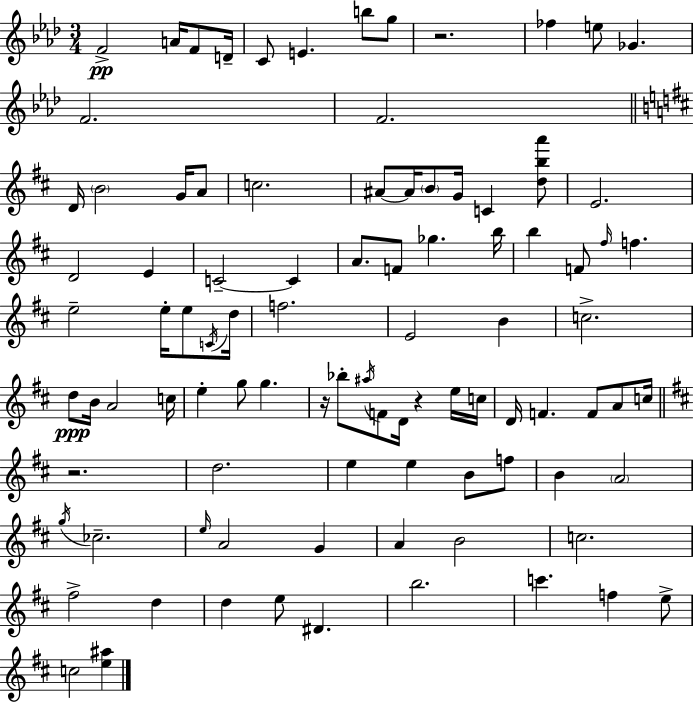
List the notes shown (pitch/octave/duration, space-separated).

F4/h A4/s F4/e D4/s C4/e E4/q. B5/e G5/e R/h. Fb5/q E5/e Gb4/q. F4/h. F4/h. D4/s B4/h G4/s A4/e C5/h. A#4/e A#4/s B4/e G4/s C4/q [D5,B5,A6]/e E4/h. D4/h E4/q C4/h C4/q A4/e. F4/e Gb5/q. B5/s B5/q F4/e {F#5/s} F5/q. E5/h E5/s E5/e {C4/s} D5/s F5/h. E4/h B4/q C5/h. D5/e B4/s A4/h C5/s E5/q G5/e G5/q. R/s Bb5/e {A#5/s} F4/e D4/s R/q E5/s C5/s D4/s F4/q. F4/e A4/e C5/s R/h. D5/h. E5/q E5/q B4/e F5/e B4/q A4/h {G5/s} Cb5/h. {E5/s} A4/h G4/q A4/q B4/h C5/h. F#5/h D5/q D5/q E5/e D#4/q. B5/h. C6/q. F5/q E5/e C5/h [E5,A#5]/q